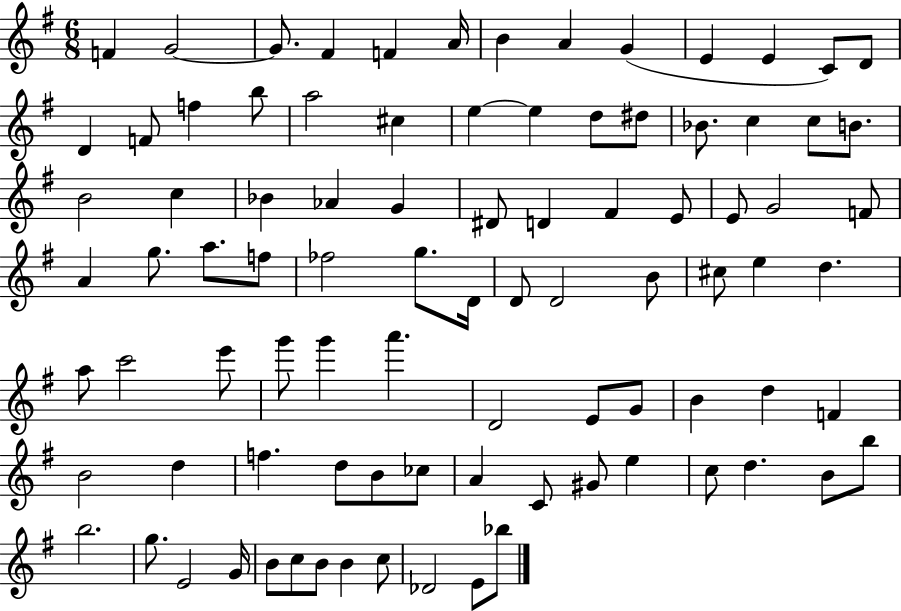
F4/q G4/h G4/e. F#4/q F4/q A4/s B4/q A4/q G4/q E4/q E4/q C4/e D4/e D4/q F4/e F5/q B5/e A5/h C#5/q E5/q E5/q D5/e D#5/e Bb4/e. C5/q C5/e B4/e. B4/h C5/q Bb4/q Ab4/q G4/q D#4/e D4/q F#4/q E4/e E4/e G4/h F4/e A4/q G5/e. A5/e. F5/e Fb5/h G5/e. D4/s D4/e D4/h B4/e C#5/e E5/q D5/q. A5/e C6/h E6/e G6/e G6/q A6/q. D4/h E4/e G4/e B4/q D5/q F4/q B4/h D5/q F5/q. D5/e B4/e Cb5/e A4/q C4/e G#4/e E5/q C5/e D5/q. B4/e B5/e B5/h. G5/e. E4/h G4/s B4/e C5/e B4/e B4/q C5/e Db4/h E4/e Bb5/e